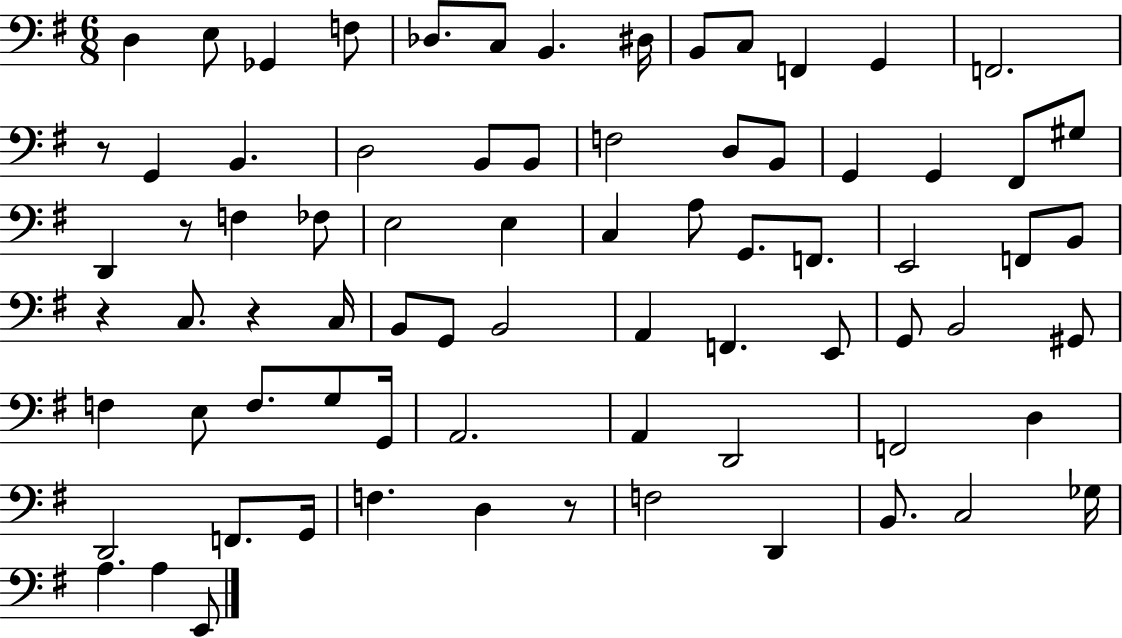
X:1
T:
M:6/8
L:1/8
K:G clef=bass
D,2 E, _G,,2 =F, | _D,3/2 C, B,,3 ^D,/2 | B,, C, =F,,2 G,,2 | =F,,6 |
z G,,2 B,,3 | D,4 B,, B,, | =F,4 D, B,, | G,,2 G,,2 F,, ^G, |
D,,2 z =F,2 _F, | E,4 E,2 | C,2 A, G,,3/2 =F,,3/2 | E,,4 =F,, B,, |
z2 C,3/2 z2 C,/2 | B,, G,, B,,4 | A,,2 =F,,3 E,, | G,, B,,4 ^G,, |
=F,2 E, =F,3/2 G, G,,/2 | A,,6 | A,,2 D,,4 | =F,,4 D,2 |
D,,4 =F,,3/2 G,,/2 | =F,3 D,2 z | =F,4 D,,2 | B,,3/2 C,4 _G,/2 |
A,3 A,2 E,, |]